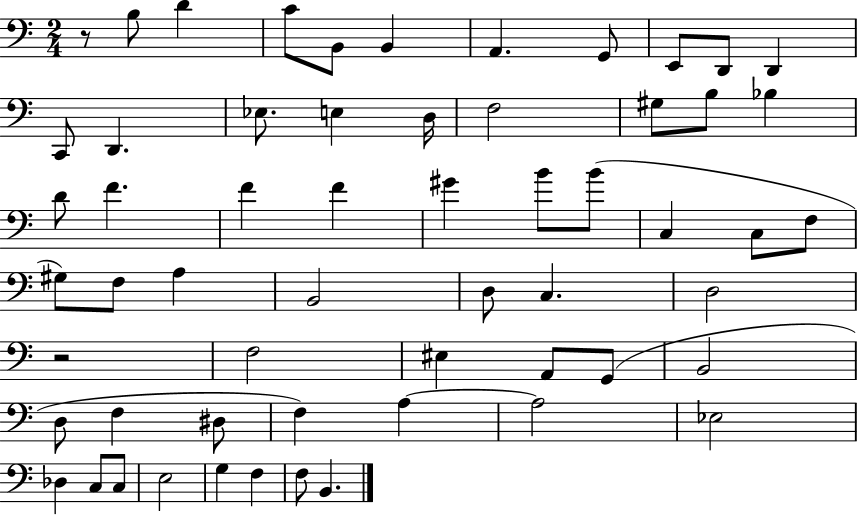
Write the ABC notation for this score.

X:1
T:
M:2/4
L:1/8
K:C clef=bass
z B, D2 | C B,, B,,2 | A,,3 G,, | E,, D,, D,,2 |
C,, D,,3 | _E,3/2 =E,2 D,/2 | F,4 | ^G, B, _B,2 |
D F3 | F2 F2 | ^G2 B (B | C,2 C, F, |
^G,) F, A,2 | B,,4 | D, C,3 | D,4 |
z4 | F,4 | ^E,2 A,, (G,, | B,,4 |
D, F,2 ^D, | F,2) A,2- | A,4 | _E,4 |
_D,2 C, C, | E,4 | G,2 F,2 | F, B,,3 |]